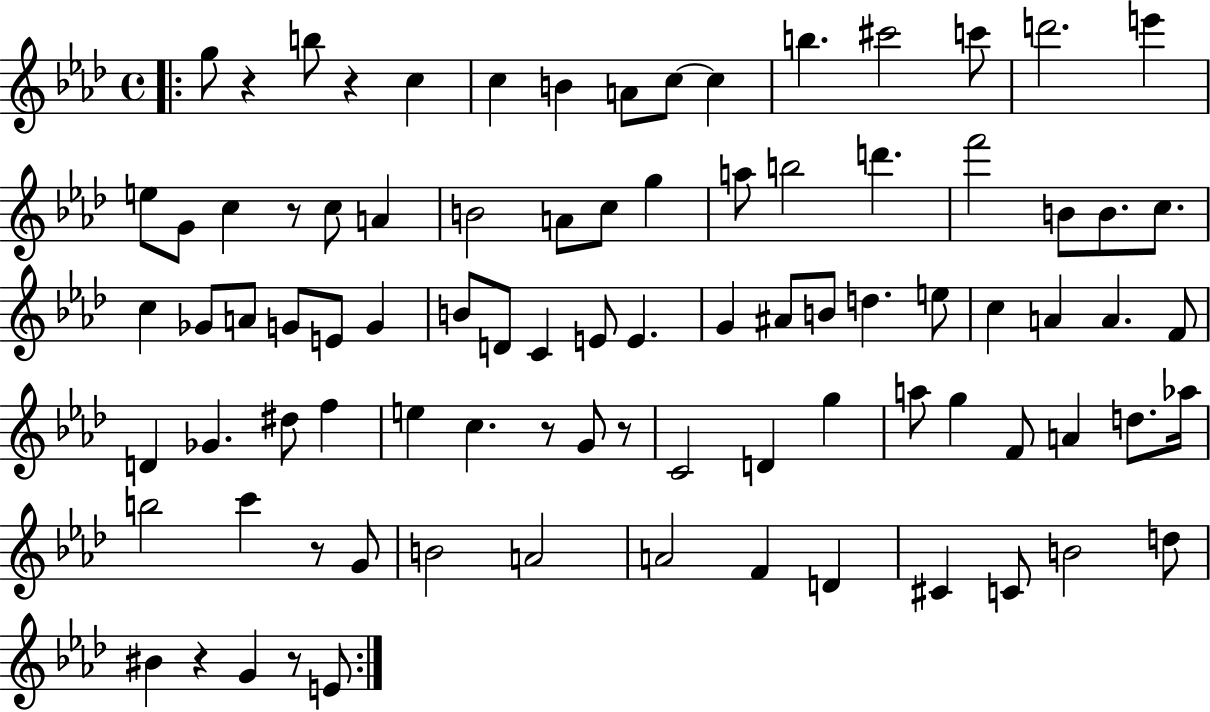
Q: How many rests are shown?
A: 8